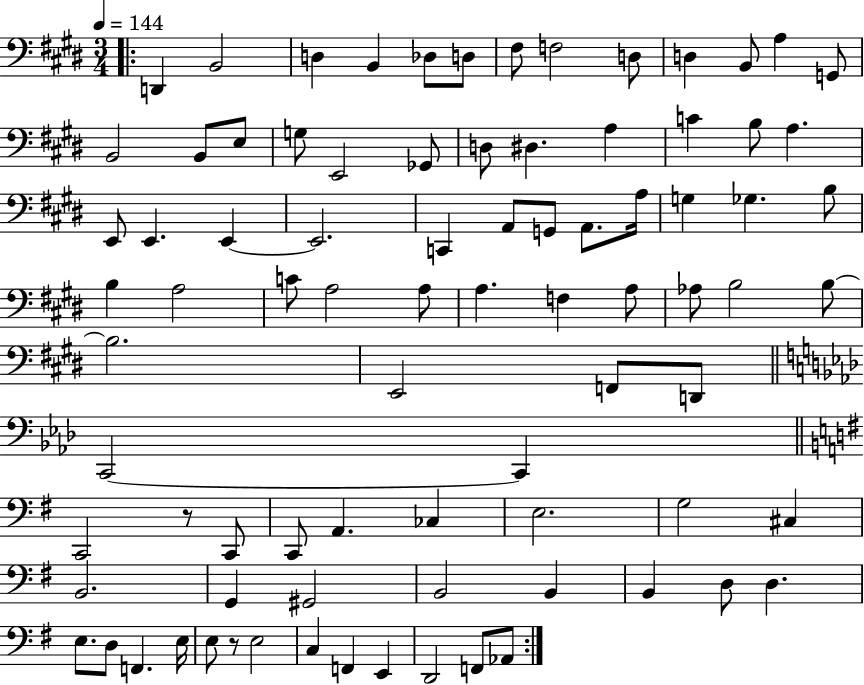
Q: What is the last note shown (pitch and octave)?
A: Ab2